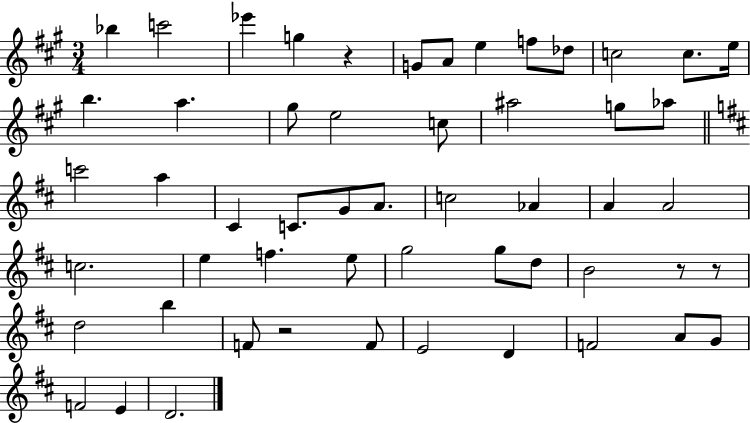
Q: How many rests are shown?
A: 4